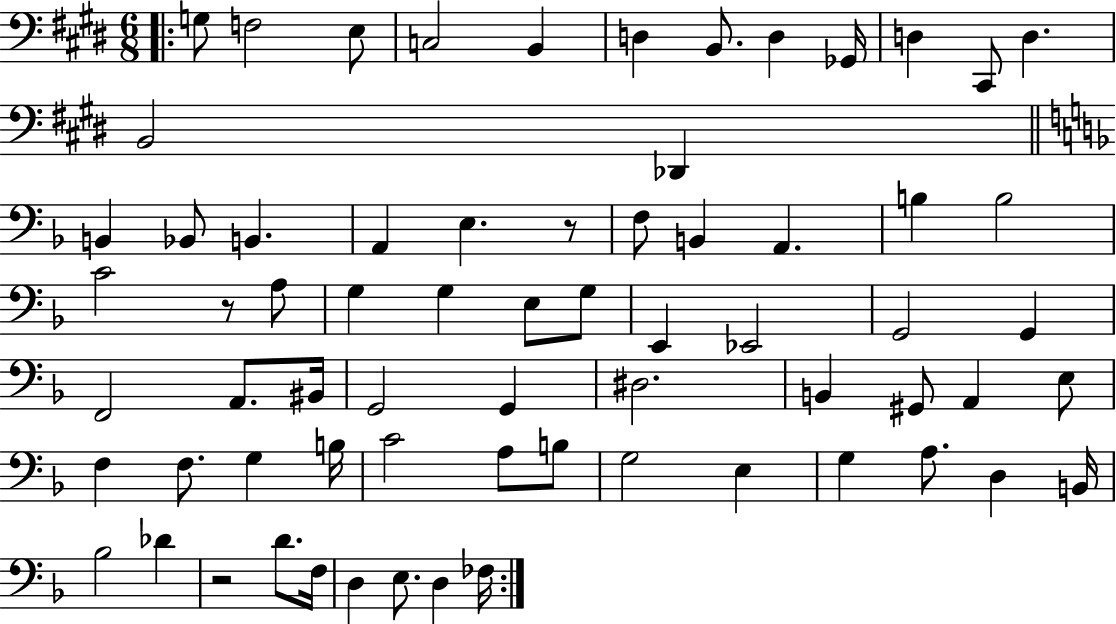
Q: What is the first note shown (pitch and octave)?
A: G3